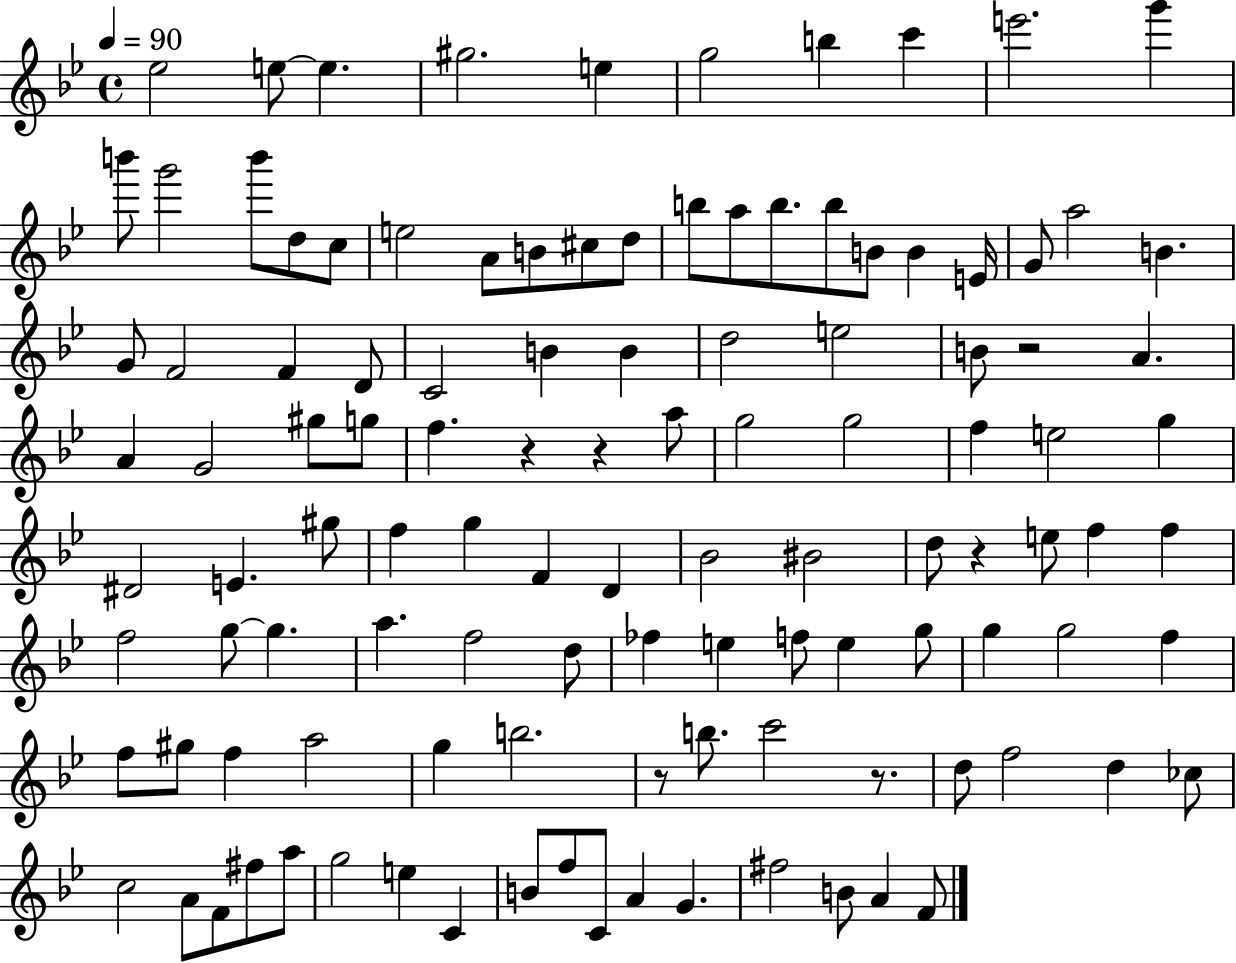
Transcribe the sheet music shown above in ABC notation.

X:1
T:
M:C
L:1/8
Q:1/4=90
K:Bb
e4 =e- =e3 | ^g6 =e2 | g4 =b2 c'2 | =e'6 g'2 |
=b' g'4 =b' d c | =e4 A =B ^c d | =b a =b3/2 =b =B =B2 =E/2 | G a4 =B3 |
G F4 F2 D | C4 =B2 =B2 | d4 =e4 | =B z4 A3 |
A2 G4 ^g =g | f3 z2 z2 a | g4 g4 | f2 =e4 g2 |
^D4 =E3 ^g | f2 g2 F2 D2 | B4 ^B4 | d z2 =e f2 f2 |
f4 g- g3 | a3 f4 d | _f2 =e2 =f =e2 g | g2 g4 f2 |
f ^g f2 a4 | g2 =b6 | z =b3/2 c'4 z3/2 | d f4 d2 _c |
c4 A F ^f a | g4 =e2 C2 | =B f C A2 G3 | ^f4 =B A2 =F |]